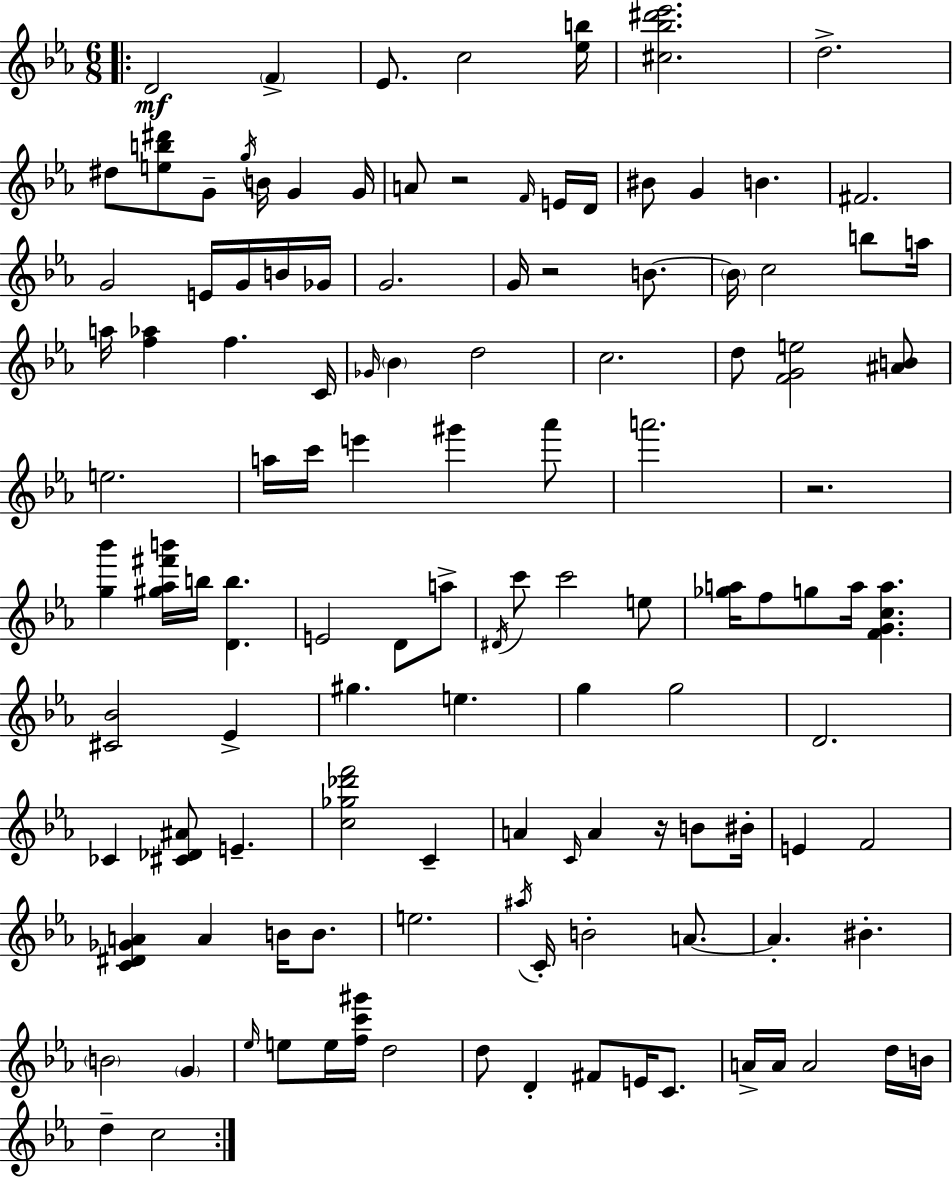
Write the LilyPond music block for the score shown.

{
  \clef treble
  \numericTimeSignature
  \time 6/8
  \key ees \major
  \repeat volta 2 { \bar ".|:" d'2\mf \parenthesize f'4-> | ees'8. c''2 <ees'' b''>16 | <cis'' bes'' dis''' ees'''>2. | d''2.-> | \break dis''8 <e'' b'' dis'''>8 g'8-- \acciaccatura { g''16 } b'16 g'4 g'16 | a'8 r2 \grace { f'16 } e'16 d'16 | bis'8 g'4 b'4. | fis'2. | \break g'2 e'16 g'16 b'16 ges'16 | g'2. | g'16 r2 b'8.~ | \parenthesize b'16 c''2 b''8 a''16 | \break a''16 <f'' aes''>4 f''4. c'16 | \grace { ges'16 } \parenthesize bes'4 d''2 | c''2. | d''8 <f' g' e''>2 <ais' b'>8 | \break e''2. | a''16 c'''16 e'''4 gis'''4 aes'''8 | a'''2. | r2. | \break <g'' bes'''>4 <gis'' aes'' fis''' b'''>16 b''16 <d' b''>4. | e'2 d'8 a''8-> | \acciaccatura { dis'16 } c'''8 c'''2 e''8 | <ges'' a''>16 f''8 g''8 a''16 <f' g' c'' a''>4. | \break <cis' bes'>2 ees'4-> | gis''4. e''4. | g''4 g''2 | d'2. | \break ces'4 <cis' des' ais'>8 e'4.-- | <c'' ges'' des''' f'''>2 c'4-- | a'4 \grace { c'16 } a'4 r16 b'8 bis'16-. | e'4 f'2 | \break <c' dis' ges' a'>4 a'4 b'16 b'8. | e''2. | \acciaccatura { ais''16 } c'16-. b'2-. a'8.~ | a'4.-. bis'4.-. | \break \parenthesize b'2 \parenthesize g'4 | \grace { ees''16 } e''8 e''16 <f'' c''' gis'''>16 d''2 | d''8 d'4-. fis'8 e'16 c'8. | a'16-> a'16 a'2 d''16 b'16 | \break d''4-- c''2 | }
}